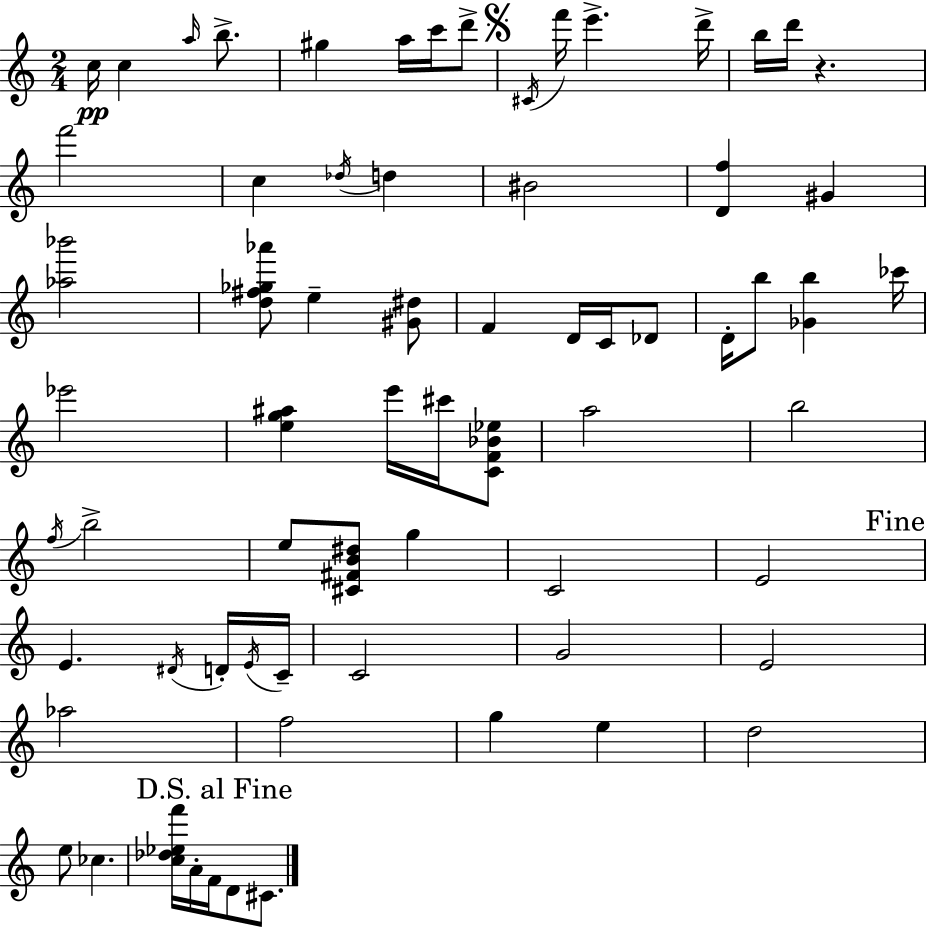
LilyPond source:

{
  \clef treble
  \numericTimeSignature
  \time 2/4
  \key a \minor
  c''16\pp c''4 \grace { a''16 } b''8.-> | gis''4 a''16 c'''16 d'''8-> | \mark \markup { \musicglyph "scripts.segno" } \acciaccatura { cis'16 } f'''16 e'''4.-> d'''16-> | b''16 d'''16 r4. | \break f'''2 | c''4 \acciaccatura { des''16 } d''4 | bis'2 | <d' f''>4 gis'4 | \break <aes'' bes'''>2 | <d'' fis'' ges'' aes'''>8 e''4-- <gis' dis''>8 | f'4 d'16 c'16 des'8 | d'16-. b''8 <ges' b''>4 ces'''16 | \break ees'''2 | <e'' g'' ais''>4 e'''16 cis'''16 <c' f' bes' ees''>8 | a''2 | b''2 | \break \acciaccatura { f''16 } b''2-> | e''8 <cis' fis' b' dis''>8 g''4 | c'2 | e'2 | \break \once \override Score.RehearsalMark.break-visibility = #begin-of-line-invisible \once \override Score.RehearsalMark.self-alignment-X = #RIGHT \mark "Fine" e'4. \acciaccatura { dis'16 } d'16-. \acciaccatura { e'16 } c'16-- | c'2 | g'2 | e'2 | \break aes''2 | f''2 | g''4 e''4 | d''2 | \break e''8 ces''4. | <c'' des'' ees'' f'''>16 a'16-. f'16 d'8 cis'8. | \once \override Score.RehearsalMark.break-visibility = #begin-of-line-invisible \once \override Score.RehearsalMark.self-alignment-X = #RIGHT \mark "D.S. al Fine" \bar "|."
}